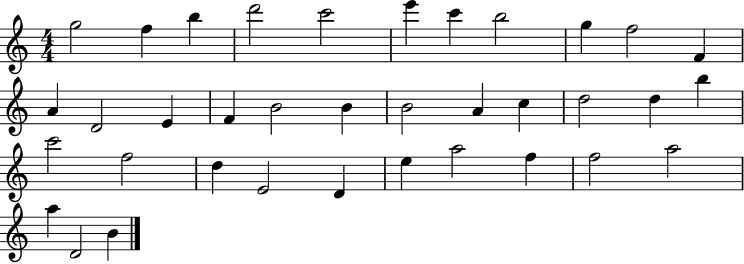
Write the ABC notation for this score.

X:1
T:
M:4/4
L:1/8
K:C
g4 f2 b2 | d'4 c'4 | e'2 c'2 b4 | g2 f4 F2 |
A2 D4 E2 | F2 B4 B2 | B4 A2 c2 | d4 d2 b2 |
c'4 f4 | d2 E4 D2 | e2 a4 f2 | f4 a4 |
a2 D4 B2 |]